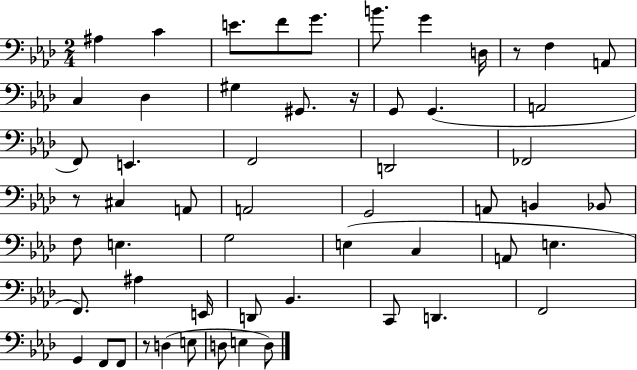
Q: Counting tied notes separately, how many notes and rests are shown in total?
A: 56